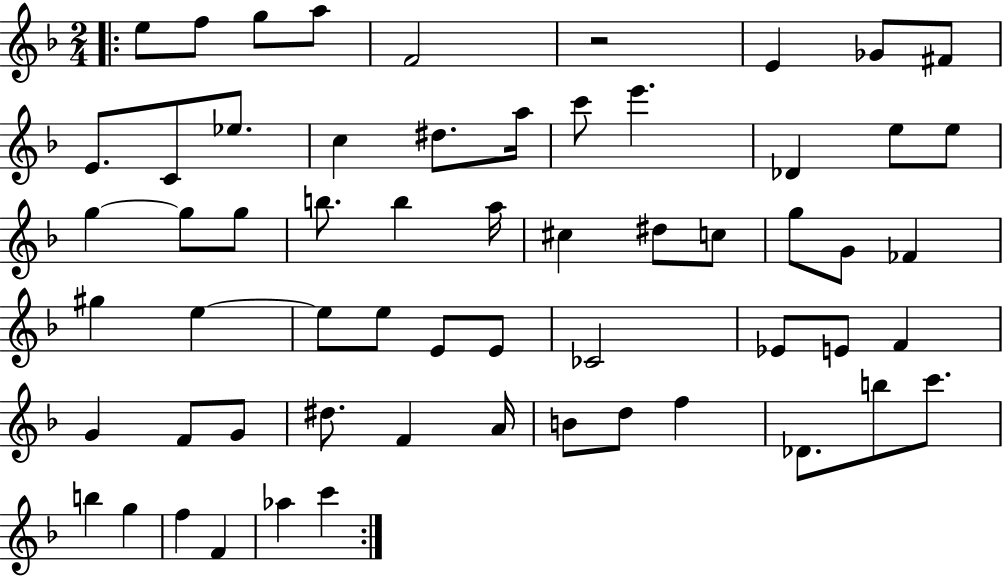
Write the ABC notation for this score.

X:1
T:
M:2/4
L:1/8
K:F
|: e f g a | F4 | z4 | E2 _G ^F |
E3/2 C _e3/2 | c2 ^d3/2 a/2 | c' e'3 | _D2 e e |
g2- g g | =b3/2 =b2 a/2 | ^c2 ^d =c | g G _F2 |
^g2 e2- | e e E E | _C4 | _E =E F2 |
G2 F G | ^d3/2 F2 A/2 | =B d f2 | _D3/2 =b c'3/2 |
=b2 g2 | f2 F2 | _a2 c'2 :|